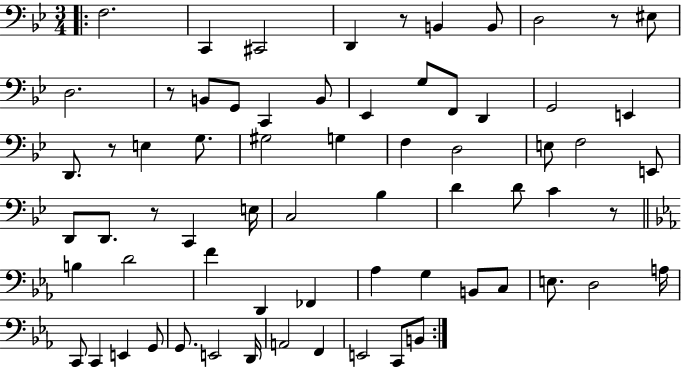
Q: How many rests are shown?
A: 6